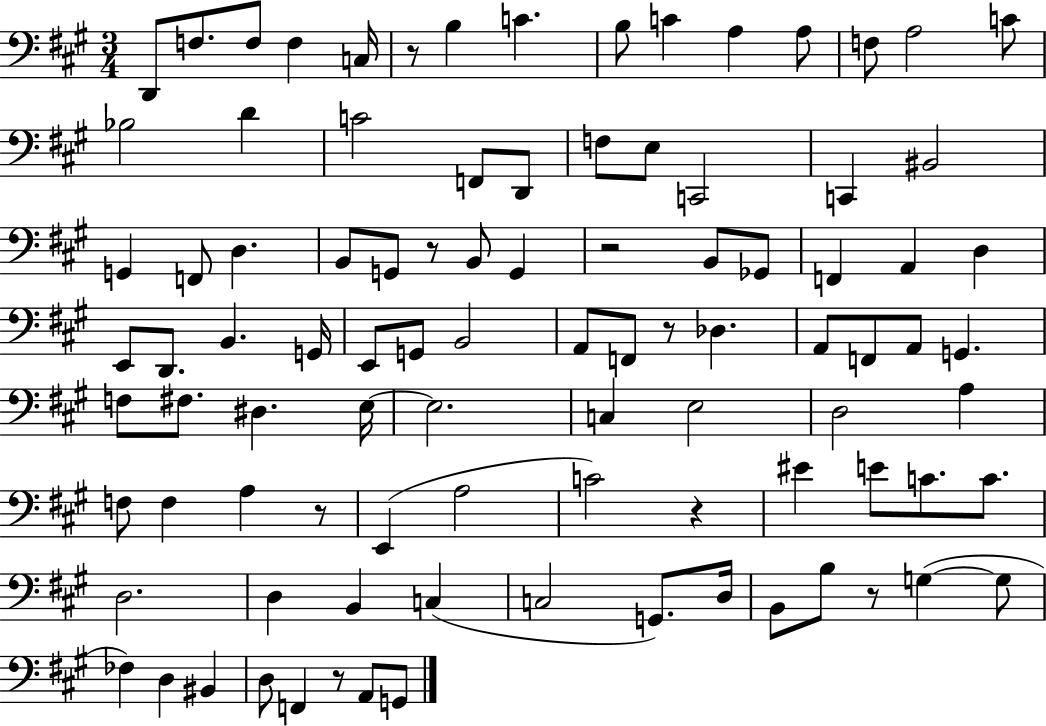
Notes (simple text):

D2/e F3/e. F3/e F3/q C3/s R/e B3/q C4/q. B3/e C4/q A3/q A3/e F3/e A3/h C4/e Bb3/h D4/q C4/h F2/e D2/e F3/e E3/e C2/h C2/q B#2/h G2/q F2/e D3/q. B2/e G2/e R/e B2/e G2/q R/h B2/e Gb2/e F2/q A2/q D3/q E2/e D2/e. B2/q. G2/s E2/e G2/e B2/h A2/e F2/e R/e Db3/q. A2/e F2/e A2/e G2/q. F3/e F#3/e. D#3/q. E3/s E3/h. C3/q E3/h D3/h A3/q F3/e F3/q A3/q R/e E2/q A3/h C4/h R/q E#4/q E4/e C4/e. C4/e. D3/h. D3/q B2/q C3/q C3/h G2/e. D3/s B2/e B3/e R/e G3/q G3/e Fb3/q D3/q B#2/q D3/e F2/q R/e A2/e G2/e